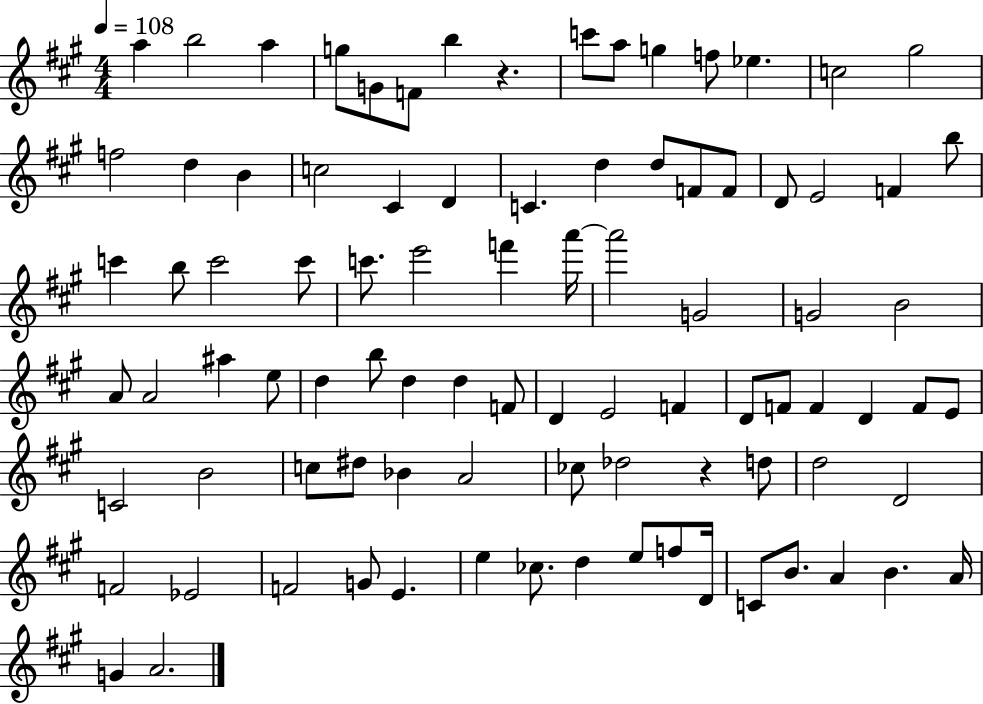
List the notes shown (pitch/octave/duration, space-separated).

A5/q B5/h A5/q G5/e G4/e F4/e B5/q R/q. C6/e A5/e G5/q F5/e Eb5/q. C5/h G#5/h F5/h D5/q B4/q C5/h C#4/q D4/q C4/q. D5/q D5/e F4/e F4/e D4/e E4/h F4/q B5/e C6/q B5/e C6/h C6/e C6/e. E6/h F6/q A6/s A6/h G4/h G4/h B4/h A4/e A4/h A#5/q E5/e D5/q B5/e D5/q D5/q F4/e D4/q E4/h F4/q D4/e F4/e F4/q D4/q F4/e E4/e C4/h B4/h C5/e D#5/e Bb4/q A4/h Cb5/e Db5/h R/q D5/e D5/h D4/h F4/h Eb4/h F4/h G4/e E4/q. E5/q Cb5/e. D5/q E5/e F5/e D4/s C4/e B4/e. A4/q B4/q. A4/s G4/q A4/h.